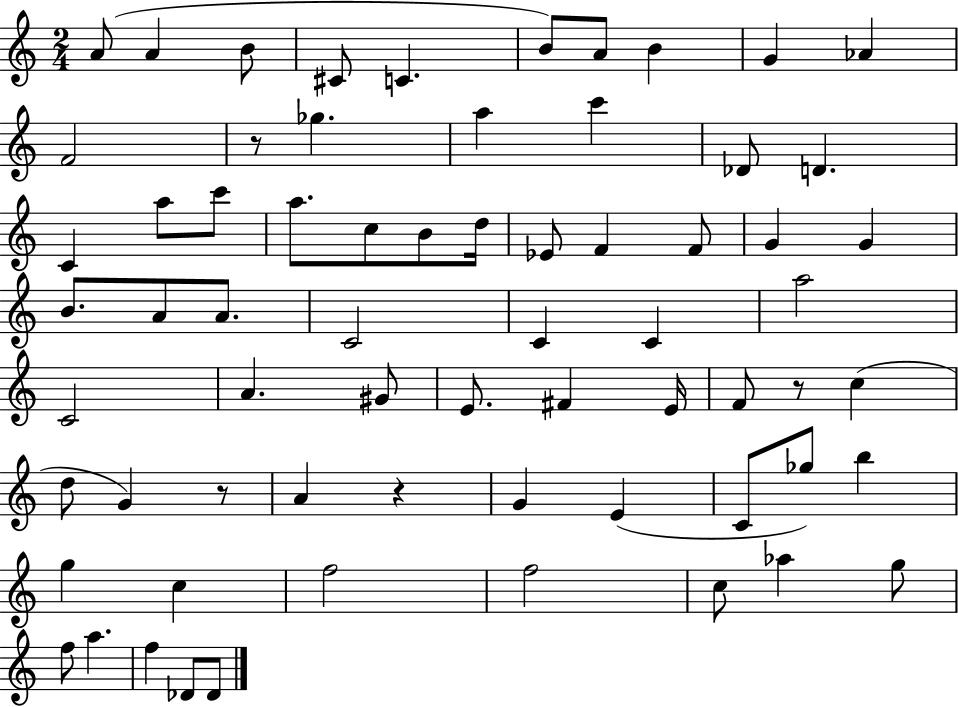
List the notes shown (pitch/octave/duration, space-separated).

A4/e A4/q B4/e C#4/e C4/q. B4/e A4/e B4/q G4/q Ab4/q F4/h R/e Gb5/q. A5/q C6/q Db4/e D4/q. C4/q A5/e C6/e A5/e. C5/e B4/e D5/s Eb4/e F4/q F4/e G4/q G4/q B4/e. A4/e A4/e. C4/h C4/q C4/q A5/h C4/h A4/q. G#4/e E4/e. F#4/q E4/s F4/e R/e C5/q D5/e G4/q R/e A4/q R/q G4/q E4/q C4/e Gb5/e B5/q G5/q C5/q F5/h F5/h C5/e Ab5/q G5/e F5/e A5/q. F5/q Db4/e Db4/e